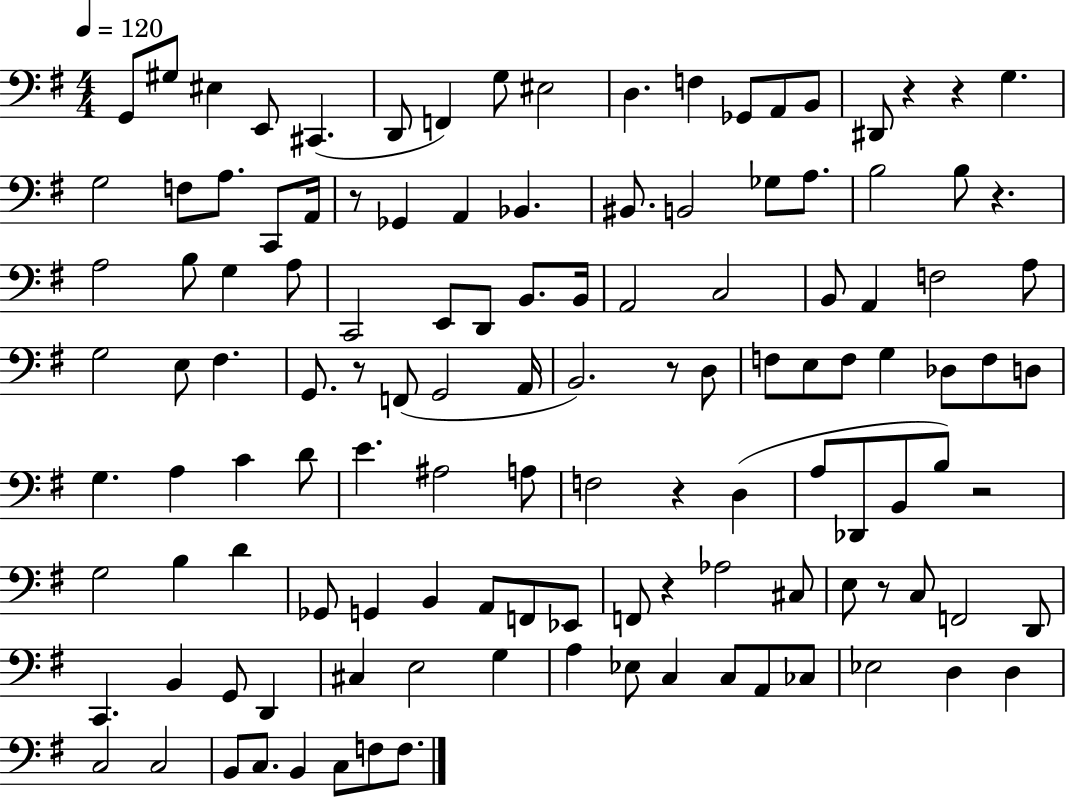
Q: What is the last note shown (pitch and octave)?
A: F3